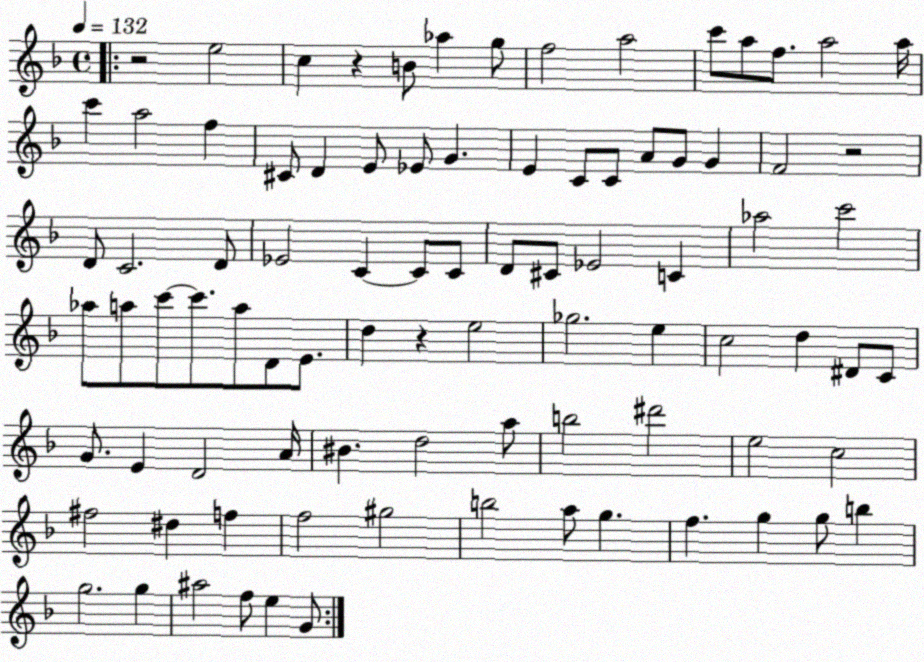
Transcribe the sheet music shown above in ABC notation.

X:1
T:
M:C
L:1/8
Q:1/4=132
K:F
|: z4 e4 | c2 z2 =B _a2 g | f4 a4 | c' a f3/2 a4 a/2 |
c'2 a4 f2 | ^C D2 E _E G3 | E2 C C A G G2 | F4 z4 |
D C6 D | _E4 C2- C C | D ^C _E4 =C2 | _a4 c'4 |
_a =a c'- c'3/2 =a D E3/2 | d2 z2 e4 | _g6 e2 | c4 d2 ^D C |
G3/2 E2 D4 A/2 | ^B3 d4 a | =b4 ^d'4 | e4 c4 |
^f4 ^d2 =f2 | f4 ^g4 | =b4 a g3 | f3 g2 g =b2 |
g6 g2 | ^a4 f e2 G :|